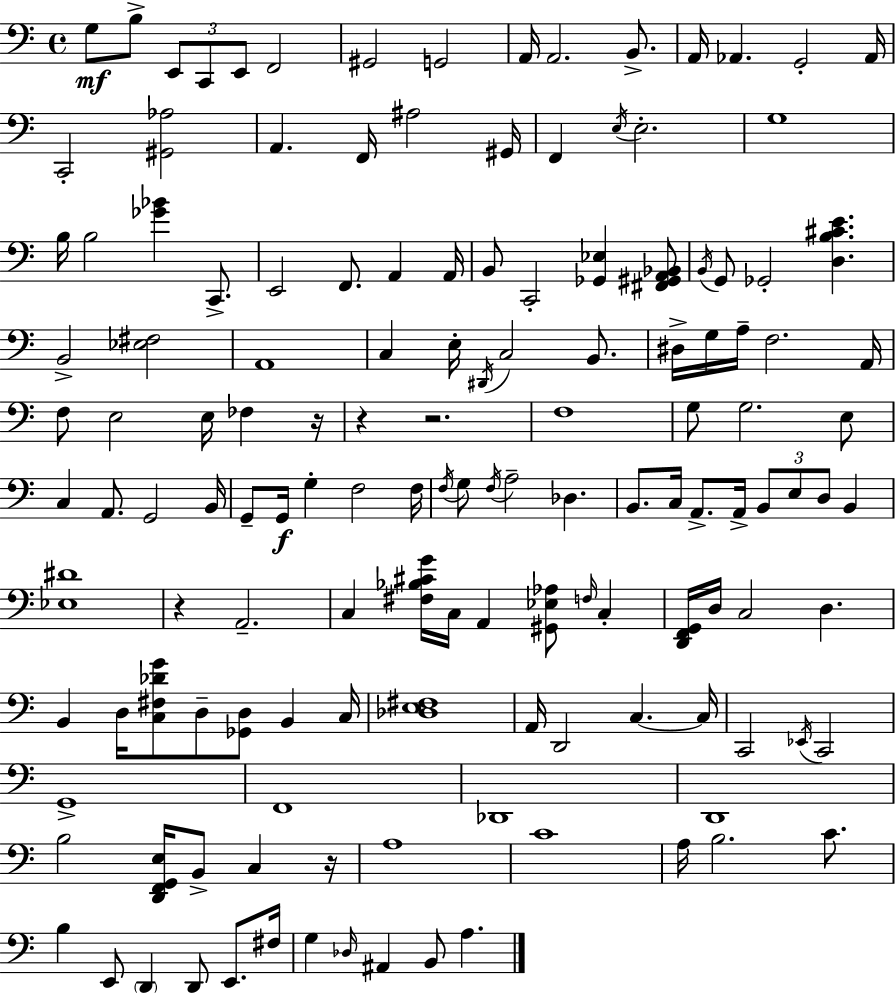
X:1
T:
M:C
L:1/8
K:Am clef=bass
!mf!G, !accent!B, (3E,, C,, E,, F,,4 | ^G,,4 =G,,4 | A,,/2 A,,6 !accent!B,,3/2 | A,,/2 _A,,3 .G,,4 _A,,/2 |
.C,,4 [^G,,_A,]4 | A,,3 F,,/2 ^A,4 ^G,,/2 | F,,2 {/E,/2} .E,6 | G,8 |
B,/2 B,4 [_G_B]2 !accent!C,,3/2 | E,,4 F,,3/2 A,,2 A,,/2 | B,, .C,,4 [_G,,_E,]2 [^F,,^G,,A,,_B,,] | {/B,,/2} G,, ._G,,4 [D,B,^CE]3 |
!accent!B,,4 [_E,^F,]4 | A,,8 | C,2 .E,/2 {/^D,,/2} C,4 B,,3/2 | !accent!^D,/2 G,/2 !tenuto!A,/2 F,6 A,,/2 |
F, E,4 E,/2 _F,2 z/2 | z2 z6 | F,8 | G, G,6 E, |
C,2 A,,3/2 G,,4 B,,/2 | !tenuto!G,, !f!G,,/2 .G,2 F,4 F,/2 | {/F,/2} G, {/F,/2} !tenuto!A,4 _D,3 | B,,3/2 C,/2 !accent!A,,3/2 !accent!A,,/2 (3B,, E, D, B,,2 |
[_E,^D]8 | z2 !tenuto!A,,6 | C,2 [^F,_B,^CG]/2 =C,/2 A,,2 [^G,,_E,_A,] {=F,/2} .=C,2 | [D,,F,,G,,]/2 D,/2 C,4 D,3 |
B,,2 D,/2 [C,^F,_DG] !tenuto!=D, [_G,,=D,] B,,2 C,/2 | [_D,E,^F,]8 | A,,/2 D,,4 C,3- C,/2 | C,,4 {/_E,,/2} C,,4 |
!accent!G,,8 | F,,8 | _D,,8 | D,,8 |
B,4 [D,,F,,G,,E,]/2 !accent!B,, C,2 z/2 | A,8 | C8 | A,/2 B,6 C3/2 |
B,2 E,, D,,2 D,, E,,3/2 ^F,/2 | G,2 {_D,/2} ^A,,2 B,, =A,3 |]